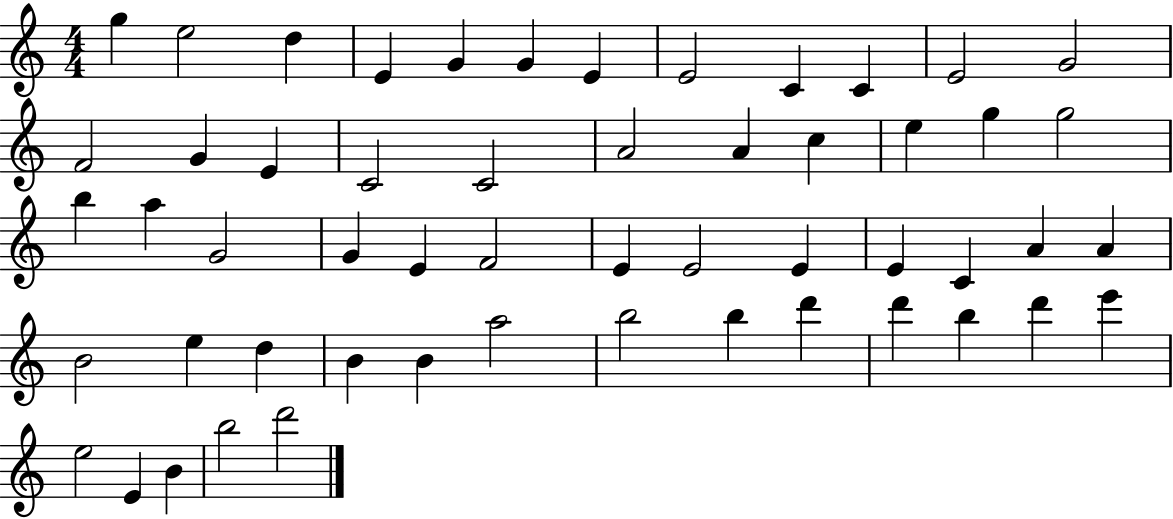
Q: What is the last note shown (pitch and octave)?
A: D6